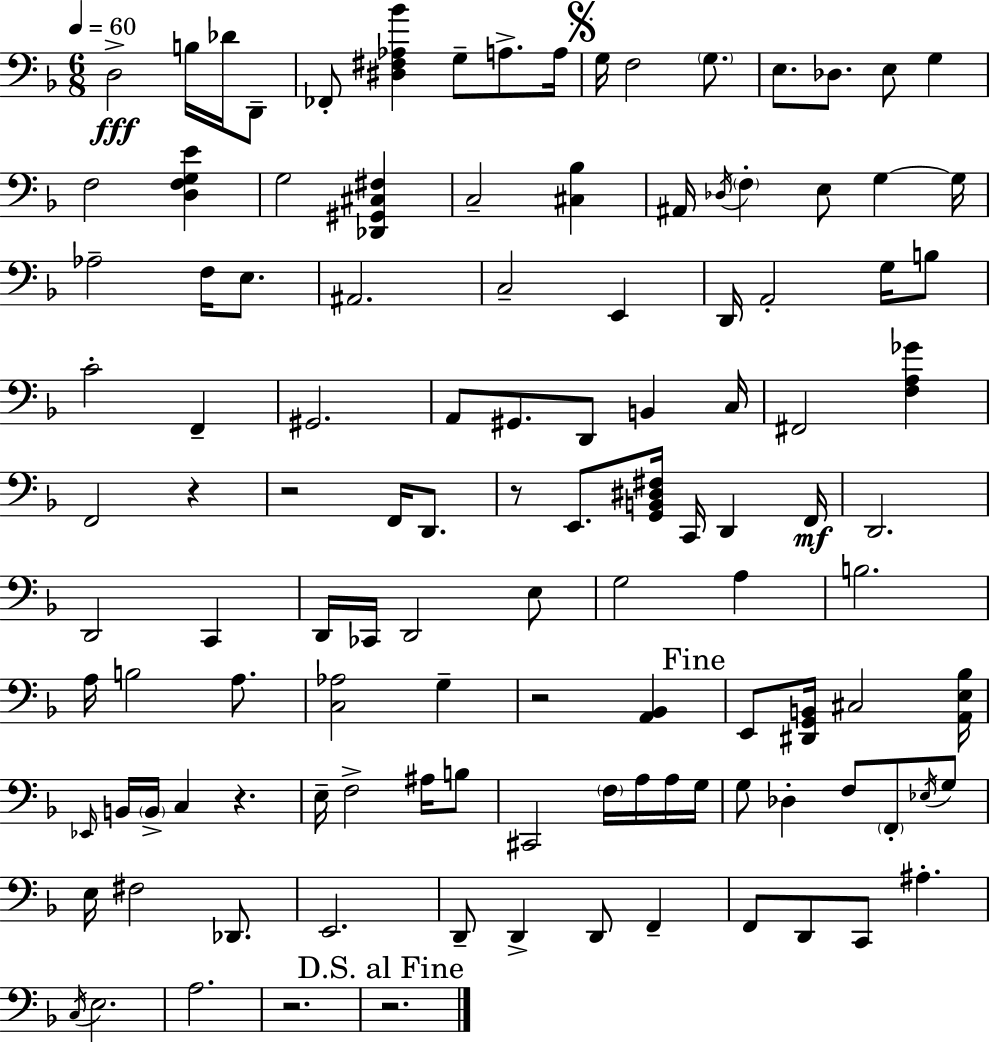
D3/h B3/s Db4/s D2/e Fb2/e [D#3,F#3,Ab3,Bb4]/q G3/e A3/e. A3/s G3/s F3/h G3/e. E3/e. Db3/e. E3/e G3/q F3/h [D3,F3,G3,E4]/q G3/h [Db2,G#2,C#3,F#3]/q C3/h [C#3,Bb3]/q A#2/s {Db3/s} F3/q E3/e G3/q G3/s Ab3/h F3/s E3/e. A#2/h. C3/h E2/q D2/s A2/h G3/s B3/e C4/h F2/q G#2/h. A2/e G#2/e. D2/e B2/q C3/s F#2/h [F3,A3,Gb4]/q F2/h R/q R/h F2/s D2/e. R/e E2/e. [G2,B2,D#3,F#3]/s C2/s D2/q F2/s D2/h. D2/h C2/q D2/s Cb2/s D2/h E3/e G3/h A3/q B3/h. A3/s B3/h A3/e. [C3,Ab3]/h G3/q R/h [A2,Bb2]/q E2/e [D#2,G2,B2]/s C#3/h [A2,E3,Bb3]/s {Eb2/s} B2/s B2/s C3/q R/q. E3/s F3/h A#3/s B3/e C#2/h F3/s A3/s A3/s G3/s G3/e Db3/q F3/e F2/e {Eb3/s} G3/e E3/s F#3/h Db2/e. E2/h. D2/e D2/q D2/e F2/q F2/e D2/e C2/e A#3/q. {C3/s} E3/h. A3/h. R/h. R/h.